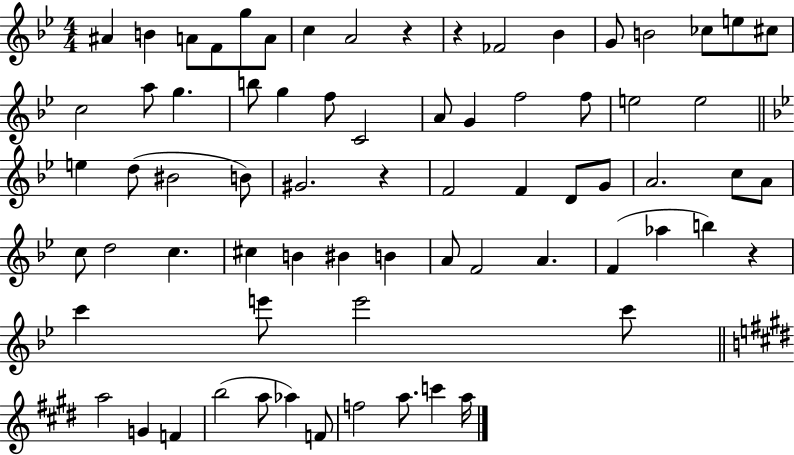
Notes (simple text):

A#4/q B4/q A4/e F4/e G5/e A4/e C5/q A4/h R/q R/q Fb4/h Bb4/q G4/e B4/h Cb5/e E5/e C#5/e C5/h A5/e G5/q. B5/e G5/q F5/e C4/h A4/e G4/q F5/h F5/e E5/h E5/h E5/q D5/e B#4/h B4/e G#4/h. R/q F4/h F4/q D4/e G4/e A4/h. C5/e A4/e C5/e D5/h C5/q. C#5/q B4/q B#4/q B4/q A4/e F4/h A4/q. F4/q Ab5/q B5/q R/q C6/q E6/e E6/h C6/e A5/h G4/q F4/q B5/h A5/e Ab5/q F4/e F5/h A5/e. C6/q A5/s